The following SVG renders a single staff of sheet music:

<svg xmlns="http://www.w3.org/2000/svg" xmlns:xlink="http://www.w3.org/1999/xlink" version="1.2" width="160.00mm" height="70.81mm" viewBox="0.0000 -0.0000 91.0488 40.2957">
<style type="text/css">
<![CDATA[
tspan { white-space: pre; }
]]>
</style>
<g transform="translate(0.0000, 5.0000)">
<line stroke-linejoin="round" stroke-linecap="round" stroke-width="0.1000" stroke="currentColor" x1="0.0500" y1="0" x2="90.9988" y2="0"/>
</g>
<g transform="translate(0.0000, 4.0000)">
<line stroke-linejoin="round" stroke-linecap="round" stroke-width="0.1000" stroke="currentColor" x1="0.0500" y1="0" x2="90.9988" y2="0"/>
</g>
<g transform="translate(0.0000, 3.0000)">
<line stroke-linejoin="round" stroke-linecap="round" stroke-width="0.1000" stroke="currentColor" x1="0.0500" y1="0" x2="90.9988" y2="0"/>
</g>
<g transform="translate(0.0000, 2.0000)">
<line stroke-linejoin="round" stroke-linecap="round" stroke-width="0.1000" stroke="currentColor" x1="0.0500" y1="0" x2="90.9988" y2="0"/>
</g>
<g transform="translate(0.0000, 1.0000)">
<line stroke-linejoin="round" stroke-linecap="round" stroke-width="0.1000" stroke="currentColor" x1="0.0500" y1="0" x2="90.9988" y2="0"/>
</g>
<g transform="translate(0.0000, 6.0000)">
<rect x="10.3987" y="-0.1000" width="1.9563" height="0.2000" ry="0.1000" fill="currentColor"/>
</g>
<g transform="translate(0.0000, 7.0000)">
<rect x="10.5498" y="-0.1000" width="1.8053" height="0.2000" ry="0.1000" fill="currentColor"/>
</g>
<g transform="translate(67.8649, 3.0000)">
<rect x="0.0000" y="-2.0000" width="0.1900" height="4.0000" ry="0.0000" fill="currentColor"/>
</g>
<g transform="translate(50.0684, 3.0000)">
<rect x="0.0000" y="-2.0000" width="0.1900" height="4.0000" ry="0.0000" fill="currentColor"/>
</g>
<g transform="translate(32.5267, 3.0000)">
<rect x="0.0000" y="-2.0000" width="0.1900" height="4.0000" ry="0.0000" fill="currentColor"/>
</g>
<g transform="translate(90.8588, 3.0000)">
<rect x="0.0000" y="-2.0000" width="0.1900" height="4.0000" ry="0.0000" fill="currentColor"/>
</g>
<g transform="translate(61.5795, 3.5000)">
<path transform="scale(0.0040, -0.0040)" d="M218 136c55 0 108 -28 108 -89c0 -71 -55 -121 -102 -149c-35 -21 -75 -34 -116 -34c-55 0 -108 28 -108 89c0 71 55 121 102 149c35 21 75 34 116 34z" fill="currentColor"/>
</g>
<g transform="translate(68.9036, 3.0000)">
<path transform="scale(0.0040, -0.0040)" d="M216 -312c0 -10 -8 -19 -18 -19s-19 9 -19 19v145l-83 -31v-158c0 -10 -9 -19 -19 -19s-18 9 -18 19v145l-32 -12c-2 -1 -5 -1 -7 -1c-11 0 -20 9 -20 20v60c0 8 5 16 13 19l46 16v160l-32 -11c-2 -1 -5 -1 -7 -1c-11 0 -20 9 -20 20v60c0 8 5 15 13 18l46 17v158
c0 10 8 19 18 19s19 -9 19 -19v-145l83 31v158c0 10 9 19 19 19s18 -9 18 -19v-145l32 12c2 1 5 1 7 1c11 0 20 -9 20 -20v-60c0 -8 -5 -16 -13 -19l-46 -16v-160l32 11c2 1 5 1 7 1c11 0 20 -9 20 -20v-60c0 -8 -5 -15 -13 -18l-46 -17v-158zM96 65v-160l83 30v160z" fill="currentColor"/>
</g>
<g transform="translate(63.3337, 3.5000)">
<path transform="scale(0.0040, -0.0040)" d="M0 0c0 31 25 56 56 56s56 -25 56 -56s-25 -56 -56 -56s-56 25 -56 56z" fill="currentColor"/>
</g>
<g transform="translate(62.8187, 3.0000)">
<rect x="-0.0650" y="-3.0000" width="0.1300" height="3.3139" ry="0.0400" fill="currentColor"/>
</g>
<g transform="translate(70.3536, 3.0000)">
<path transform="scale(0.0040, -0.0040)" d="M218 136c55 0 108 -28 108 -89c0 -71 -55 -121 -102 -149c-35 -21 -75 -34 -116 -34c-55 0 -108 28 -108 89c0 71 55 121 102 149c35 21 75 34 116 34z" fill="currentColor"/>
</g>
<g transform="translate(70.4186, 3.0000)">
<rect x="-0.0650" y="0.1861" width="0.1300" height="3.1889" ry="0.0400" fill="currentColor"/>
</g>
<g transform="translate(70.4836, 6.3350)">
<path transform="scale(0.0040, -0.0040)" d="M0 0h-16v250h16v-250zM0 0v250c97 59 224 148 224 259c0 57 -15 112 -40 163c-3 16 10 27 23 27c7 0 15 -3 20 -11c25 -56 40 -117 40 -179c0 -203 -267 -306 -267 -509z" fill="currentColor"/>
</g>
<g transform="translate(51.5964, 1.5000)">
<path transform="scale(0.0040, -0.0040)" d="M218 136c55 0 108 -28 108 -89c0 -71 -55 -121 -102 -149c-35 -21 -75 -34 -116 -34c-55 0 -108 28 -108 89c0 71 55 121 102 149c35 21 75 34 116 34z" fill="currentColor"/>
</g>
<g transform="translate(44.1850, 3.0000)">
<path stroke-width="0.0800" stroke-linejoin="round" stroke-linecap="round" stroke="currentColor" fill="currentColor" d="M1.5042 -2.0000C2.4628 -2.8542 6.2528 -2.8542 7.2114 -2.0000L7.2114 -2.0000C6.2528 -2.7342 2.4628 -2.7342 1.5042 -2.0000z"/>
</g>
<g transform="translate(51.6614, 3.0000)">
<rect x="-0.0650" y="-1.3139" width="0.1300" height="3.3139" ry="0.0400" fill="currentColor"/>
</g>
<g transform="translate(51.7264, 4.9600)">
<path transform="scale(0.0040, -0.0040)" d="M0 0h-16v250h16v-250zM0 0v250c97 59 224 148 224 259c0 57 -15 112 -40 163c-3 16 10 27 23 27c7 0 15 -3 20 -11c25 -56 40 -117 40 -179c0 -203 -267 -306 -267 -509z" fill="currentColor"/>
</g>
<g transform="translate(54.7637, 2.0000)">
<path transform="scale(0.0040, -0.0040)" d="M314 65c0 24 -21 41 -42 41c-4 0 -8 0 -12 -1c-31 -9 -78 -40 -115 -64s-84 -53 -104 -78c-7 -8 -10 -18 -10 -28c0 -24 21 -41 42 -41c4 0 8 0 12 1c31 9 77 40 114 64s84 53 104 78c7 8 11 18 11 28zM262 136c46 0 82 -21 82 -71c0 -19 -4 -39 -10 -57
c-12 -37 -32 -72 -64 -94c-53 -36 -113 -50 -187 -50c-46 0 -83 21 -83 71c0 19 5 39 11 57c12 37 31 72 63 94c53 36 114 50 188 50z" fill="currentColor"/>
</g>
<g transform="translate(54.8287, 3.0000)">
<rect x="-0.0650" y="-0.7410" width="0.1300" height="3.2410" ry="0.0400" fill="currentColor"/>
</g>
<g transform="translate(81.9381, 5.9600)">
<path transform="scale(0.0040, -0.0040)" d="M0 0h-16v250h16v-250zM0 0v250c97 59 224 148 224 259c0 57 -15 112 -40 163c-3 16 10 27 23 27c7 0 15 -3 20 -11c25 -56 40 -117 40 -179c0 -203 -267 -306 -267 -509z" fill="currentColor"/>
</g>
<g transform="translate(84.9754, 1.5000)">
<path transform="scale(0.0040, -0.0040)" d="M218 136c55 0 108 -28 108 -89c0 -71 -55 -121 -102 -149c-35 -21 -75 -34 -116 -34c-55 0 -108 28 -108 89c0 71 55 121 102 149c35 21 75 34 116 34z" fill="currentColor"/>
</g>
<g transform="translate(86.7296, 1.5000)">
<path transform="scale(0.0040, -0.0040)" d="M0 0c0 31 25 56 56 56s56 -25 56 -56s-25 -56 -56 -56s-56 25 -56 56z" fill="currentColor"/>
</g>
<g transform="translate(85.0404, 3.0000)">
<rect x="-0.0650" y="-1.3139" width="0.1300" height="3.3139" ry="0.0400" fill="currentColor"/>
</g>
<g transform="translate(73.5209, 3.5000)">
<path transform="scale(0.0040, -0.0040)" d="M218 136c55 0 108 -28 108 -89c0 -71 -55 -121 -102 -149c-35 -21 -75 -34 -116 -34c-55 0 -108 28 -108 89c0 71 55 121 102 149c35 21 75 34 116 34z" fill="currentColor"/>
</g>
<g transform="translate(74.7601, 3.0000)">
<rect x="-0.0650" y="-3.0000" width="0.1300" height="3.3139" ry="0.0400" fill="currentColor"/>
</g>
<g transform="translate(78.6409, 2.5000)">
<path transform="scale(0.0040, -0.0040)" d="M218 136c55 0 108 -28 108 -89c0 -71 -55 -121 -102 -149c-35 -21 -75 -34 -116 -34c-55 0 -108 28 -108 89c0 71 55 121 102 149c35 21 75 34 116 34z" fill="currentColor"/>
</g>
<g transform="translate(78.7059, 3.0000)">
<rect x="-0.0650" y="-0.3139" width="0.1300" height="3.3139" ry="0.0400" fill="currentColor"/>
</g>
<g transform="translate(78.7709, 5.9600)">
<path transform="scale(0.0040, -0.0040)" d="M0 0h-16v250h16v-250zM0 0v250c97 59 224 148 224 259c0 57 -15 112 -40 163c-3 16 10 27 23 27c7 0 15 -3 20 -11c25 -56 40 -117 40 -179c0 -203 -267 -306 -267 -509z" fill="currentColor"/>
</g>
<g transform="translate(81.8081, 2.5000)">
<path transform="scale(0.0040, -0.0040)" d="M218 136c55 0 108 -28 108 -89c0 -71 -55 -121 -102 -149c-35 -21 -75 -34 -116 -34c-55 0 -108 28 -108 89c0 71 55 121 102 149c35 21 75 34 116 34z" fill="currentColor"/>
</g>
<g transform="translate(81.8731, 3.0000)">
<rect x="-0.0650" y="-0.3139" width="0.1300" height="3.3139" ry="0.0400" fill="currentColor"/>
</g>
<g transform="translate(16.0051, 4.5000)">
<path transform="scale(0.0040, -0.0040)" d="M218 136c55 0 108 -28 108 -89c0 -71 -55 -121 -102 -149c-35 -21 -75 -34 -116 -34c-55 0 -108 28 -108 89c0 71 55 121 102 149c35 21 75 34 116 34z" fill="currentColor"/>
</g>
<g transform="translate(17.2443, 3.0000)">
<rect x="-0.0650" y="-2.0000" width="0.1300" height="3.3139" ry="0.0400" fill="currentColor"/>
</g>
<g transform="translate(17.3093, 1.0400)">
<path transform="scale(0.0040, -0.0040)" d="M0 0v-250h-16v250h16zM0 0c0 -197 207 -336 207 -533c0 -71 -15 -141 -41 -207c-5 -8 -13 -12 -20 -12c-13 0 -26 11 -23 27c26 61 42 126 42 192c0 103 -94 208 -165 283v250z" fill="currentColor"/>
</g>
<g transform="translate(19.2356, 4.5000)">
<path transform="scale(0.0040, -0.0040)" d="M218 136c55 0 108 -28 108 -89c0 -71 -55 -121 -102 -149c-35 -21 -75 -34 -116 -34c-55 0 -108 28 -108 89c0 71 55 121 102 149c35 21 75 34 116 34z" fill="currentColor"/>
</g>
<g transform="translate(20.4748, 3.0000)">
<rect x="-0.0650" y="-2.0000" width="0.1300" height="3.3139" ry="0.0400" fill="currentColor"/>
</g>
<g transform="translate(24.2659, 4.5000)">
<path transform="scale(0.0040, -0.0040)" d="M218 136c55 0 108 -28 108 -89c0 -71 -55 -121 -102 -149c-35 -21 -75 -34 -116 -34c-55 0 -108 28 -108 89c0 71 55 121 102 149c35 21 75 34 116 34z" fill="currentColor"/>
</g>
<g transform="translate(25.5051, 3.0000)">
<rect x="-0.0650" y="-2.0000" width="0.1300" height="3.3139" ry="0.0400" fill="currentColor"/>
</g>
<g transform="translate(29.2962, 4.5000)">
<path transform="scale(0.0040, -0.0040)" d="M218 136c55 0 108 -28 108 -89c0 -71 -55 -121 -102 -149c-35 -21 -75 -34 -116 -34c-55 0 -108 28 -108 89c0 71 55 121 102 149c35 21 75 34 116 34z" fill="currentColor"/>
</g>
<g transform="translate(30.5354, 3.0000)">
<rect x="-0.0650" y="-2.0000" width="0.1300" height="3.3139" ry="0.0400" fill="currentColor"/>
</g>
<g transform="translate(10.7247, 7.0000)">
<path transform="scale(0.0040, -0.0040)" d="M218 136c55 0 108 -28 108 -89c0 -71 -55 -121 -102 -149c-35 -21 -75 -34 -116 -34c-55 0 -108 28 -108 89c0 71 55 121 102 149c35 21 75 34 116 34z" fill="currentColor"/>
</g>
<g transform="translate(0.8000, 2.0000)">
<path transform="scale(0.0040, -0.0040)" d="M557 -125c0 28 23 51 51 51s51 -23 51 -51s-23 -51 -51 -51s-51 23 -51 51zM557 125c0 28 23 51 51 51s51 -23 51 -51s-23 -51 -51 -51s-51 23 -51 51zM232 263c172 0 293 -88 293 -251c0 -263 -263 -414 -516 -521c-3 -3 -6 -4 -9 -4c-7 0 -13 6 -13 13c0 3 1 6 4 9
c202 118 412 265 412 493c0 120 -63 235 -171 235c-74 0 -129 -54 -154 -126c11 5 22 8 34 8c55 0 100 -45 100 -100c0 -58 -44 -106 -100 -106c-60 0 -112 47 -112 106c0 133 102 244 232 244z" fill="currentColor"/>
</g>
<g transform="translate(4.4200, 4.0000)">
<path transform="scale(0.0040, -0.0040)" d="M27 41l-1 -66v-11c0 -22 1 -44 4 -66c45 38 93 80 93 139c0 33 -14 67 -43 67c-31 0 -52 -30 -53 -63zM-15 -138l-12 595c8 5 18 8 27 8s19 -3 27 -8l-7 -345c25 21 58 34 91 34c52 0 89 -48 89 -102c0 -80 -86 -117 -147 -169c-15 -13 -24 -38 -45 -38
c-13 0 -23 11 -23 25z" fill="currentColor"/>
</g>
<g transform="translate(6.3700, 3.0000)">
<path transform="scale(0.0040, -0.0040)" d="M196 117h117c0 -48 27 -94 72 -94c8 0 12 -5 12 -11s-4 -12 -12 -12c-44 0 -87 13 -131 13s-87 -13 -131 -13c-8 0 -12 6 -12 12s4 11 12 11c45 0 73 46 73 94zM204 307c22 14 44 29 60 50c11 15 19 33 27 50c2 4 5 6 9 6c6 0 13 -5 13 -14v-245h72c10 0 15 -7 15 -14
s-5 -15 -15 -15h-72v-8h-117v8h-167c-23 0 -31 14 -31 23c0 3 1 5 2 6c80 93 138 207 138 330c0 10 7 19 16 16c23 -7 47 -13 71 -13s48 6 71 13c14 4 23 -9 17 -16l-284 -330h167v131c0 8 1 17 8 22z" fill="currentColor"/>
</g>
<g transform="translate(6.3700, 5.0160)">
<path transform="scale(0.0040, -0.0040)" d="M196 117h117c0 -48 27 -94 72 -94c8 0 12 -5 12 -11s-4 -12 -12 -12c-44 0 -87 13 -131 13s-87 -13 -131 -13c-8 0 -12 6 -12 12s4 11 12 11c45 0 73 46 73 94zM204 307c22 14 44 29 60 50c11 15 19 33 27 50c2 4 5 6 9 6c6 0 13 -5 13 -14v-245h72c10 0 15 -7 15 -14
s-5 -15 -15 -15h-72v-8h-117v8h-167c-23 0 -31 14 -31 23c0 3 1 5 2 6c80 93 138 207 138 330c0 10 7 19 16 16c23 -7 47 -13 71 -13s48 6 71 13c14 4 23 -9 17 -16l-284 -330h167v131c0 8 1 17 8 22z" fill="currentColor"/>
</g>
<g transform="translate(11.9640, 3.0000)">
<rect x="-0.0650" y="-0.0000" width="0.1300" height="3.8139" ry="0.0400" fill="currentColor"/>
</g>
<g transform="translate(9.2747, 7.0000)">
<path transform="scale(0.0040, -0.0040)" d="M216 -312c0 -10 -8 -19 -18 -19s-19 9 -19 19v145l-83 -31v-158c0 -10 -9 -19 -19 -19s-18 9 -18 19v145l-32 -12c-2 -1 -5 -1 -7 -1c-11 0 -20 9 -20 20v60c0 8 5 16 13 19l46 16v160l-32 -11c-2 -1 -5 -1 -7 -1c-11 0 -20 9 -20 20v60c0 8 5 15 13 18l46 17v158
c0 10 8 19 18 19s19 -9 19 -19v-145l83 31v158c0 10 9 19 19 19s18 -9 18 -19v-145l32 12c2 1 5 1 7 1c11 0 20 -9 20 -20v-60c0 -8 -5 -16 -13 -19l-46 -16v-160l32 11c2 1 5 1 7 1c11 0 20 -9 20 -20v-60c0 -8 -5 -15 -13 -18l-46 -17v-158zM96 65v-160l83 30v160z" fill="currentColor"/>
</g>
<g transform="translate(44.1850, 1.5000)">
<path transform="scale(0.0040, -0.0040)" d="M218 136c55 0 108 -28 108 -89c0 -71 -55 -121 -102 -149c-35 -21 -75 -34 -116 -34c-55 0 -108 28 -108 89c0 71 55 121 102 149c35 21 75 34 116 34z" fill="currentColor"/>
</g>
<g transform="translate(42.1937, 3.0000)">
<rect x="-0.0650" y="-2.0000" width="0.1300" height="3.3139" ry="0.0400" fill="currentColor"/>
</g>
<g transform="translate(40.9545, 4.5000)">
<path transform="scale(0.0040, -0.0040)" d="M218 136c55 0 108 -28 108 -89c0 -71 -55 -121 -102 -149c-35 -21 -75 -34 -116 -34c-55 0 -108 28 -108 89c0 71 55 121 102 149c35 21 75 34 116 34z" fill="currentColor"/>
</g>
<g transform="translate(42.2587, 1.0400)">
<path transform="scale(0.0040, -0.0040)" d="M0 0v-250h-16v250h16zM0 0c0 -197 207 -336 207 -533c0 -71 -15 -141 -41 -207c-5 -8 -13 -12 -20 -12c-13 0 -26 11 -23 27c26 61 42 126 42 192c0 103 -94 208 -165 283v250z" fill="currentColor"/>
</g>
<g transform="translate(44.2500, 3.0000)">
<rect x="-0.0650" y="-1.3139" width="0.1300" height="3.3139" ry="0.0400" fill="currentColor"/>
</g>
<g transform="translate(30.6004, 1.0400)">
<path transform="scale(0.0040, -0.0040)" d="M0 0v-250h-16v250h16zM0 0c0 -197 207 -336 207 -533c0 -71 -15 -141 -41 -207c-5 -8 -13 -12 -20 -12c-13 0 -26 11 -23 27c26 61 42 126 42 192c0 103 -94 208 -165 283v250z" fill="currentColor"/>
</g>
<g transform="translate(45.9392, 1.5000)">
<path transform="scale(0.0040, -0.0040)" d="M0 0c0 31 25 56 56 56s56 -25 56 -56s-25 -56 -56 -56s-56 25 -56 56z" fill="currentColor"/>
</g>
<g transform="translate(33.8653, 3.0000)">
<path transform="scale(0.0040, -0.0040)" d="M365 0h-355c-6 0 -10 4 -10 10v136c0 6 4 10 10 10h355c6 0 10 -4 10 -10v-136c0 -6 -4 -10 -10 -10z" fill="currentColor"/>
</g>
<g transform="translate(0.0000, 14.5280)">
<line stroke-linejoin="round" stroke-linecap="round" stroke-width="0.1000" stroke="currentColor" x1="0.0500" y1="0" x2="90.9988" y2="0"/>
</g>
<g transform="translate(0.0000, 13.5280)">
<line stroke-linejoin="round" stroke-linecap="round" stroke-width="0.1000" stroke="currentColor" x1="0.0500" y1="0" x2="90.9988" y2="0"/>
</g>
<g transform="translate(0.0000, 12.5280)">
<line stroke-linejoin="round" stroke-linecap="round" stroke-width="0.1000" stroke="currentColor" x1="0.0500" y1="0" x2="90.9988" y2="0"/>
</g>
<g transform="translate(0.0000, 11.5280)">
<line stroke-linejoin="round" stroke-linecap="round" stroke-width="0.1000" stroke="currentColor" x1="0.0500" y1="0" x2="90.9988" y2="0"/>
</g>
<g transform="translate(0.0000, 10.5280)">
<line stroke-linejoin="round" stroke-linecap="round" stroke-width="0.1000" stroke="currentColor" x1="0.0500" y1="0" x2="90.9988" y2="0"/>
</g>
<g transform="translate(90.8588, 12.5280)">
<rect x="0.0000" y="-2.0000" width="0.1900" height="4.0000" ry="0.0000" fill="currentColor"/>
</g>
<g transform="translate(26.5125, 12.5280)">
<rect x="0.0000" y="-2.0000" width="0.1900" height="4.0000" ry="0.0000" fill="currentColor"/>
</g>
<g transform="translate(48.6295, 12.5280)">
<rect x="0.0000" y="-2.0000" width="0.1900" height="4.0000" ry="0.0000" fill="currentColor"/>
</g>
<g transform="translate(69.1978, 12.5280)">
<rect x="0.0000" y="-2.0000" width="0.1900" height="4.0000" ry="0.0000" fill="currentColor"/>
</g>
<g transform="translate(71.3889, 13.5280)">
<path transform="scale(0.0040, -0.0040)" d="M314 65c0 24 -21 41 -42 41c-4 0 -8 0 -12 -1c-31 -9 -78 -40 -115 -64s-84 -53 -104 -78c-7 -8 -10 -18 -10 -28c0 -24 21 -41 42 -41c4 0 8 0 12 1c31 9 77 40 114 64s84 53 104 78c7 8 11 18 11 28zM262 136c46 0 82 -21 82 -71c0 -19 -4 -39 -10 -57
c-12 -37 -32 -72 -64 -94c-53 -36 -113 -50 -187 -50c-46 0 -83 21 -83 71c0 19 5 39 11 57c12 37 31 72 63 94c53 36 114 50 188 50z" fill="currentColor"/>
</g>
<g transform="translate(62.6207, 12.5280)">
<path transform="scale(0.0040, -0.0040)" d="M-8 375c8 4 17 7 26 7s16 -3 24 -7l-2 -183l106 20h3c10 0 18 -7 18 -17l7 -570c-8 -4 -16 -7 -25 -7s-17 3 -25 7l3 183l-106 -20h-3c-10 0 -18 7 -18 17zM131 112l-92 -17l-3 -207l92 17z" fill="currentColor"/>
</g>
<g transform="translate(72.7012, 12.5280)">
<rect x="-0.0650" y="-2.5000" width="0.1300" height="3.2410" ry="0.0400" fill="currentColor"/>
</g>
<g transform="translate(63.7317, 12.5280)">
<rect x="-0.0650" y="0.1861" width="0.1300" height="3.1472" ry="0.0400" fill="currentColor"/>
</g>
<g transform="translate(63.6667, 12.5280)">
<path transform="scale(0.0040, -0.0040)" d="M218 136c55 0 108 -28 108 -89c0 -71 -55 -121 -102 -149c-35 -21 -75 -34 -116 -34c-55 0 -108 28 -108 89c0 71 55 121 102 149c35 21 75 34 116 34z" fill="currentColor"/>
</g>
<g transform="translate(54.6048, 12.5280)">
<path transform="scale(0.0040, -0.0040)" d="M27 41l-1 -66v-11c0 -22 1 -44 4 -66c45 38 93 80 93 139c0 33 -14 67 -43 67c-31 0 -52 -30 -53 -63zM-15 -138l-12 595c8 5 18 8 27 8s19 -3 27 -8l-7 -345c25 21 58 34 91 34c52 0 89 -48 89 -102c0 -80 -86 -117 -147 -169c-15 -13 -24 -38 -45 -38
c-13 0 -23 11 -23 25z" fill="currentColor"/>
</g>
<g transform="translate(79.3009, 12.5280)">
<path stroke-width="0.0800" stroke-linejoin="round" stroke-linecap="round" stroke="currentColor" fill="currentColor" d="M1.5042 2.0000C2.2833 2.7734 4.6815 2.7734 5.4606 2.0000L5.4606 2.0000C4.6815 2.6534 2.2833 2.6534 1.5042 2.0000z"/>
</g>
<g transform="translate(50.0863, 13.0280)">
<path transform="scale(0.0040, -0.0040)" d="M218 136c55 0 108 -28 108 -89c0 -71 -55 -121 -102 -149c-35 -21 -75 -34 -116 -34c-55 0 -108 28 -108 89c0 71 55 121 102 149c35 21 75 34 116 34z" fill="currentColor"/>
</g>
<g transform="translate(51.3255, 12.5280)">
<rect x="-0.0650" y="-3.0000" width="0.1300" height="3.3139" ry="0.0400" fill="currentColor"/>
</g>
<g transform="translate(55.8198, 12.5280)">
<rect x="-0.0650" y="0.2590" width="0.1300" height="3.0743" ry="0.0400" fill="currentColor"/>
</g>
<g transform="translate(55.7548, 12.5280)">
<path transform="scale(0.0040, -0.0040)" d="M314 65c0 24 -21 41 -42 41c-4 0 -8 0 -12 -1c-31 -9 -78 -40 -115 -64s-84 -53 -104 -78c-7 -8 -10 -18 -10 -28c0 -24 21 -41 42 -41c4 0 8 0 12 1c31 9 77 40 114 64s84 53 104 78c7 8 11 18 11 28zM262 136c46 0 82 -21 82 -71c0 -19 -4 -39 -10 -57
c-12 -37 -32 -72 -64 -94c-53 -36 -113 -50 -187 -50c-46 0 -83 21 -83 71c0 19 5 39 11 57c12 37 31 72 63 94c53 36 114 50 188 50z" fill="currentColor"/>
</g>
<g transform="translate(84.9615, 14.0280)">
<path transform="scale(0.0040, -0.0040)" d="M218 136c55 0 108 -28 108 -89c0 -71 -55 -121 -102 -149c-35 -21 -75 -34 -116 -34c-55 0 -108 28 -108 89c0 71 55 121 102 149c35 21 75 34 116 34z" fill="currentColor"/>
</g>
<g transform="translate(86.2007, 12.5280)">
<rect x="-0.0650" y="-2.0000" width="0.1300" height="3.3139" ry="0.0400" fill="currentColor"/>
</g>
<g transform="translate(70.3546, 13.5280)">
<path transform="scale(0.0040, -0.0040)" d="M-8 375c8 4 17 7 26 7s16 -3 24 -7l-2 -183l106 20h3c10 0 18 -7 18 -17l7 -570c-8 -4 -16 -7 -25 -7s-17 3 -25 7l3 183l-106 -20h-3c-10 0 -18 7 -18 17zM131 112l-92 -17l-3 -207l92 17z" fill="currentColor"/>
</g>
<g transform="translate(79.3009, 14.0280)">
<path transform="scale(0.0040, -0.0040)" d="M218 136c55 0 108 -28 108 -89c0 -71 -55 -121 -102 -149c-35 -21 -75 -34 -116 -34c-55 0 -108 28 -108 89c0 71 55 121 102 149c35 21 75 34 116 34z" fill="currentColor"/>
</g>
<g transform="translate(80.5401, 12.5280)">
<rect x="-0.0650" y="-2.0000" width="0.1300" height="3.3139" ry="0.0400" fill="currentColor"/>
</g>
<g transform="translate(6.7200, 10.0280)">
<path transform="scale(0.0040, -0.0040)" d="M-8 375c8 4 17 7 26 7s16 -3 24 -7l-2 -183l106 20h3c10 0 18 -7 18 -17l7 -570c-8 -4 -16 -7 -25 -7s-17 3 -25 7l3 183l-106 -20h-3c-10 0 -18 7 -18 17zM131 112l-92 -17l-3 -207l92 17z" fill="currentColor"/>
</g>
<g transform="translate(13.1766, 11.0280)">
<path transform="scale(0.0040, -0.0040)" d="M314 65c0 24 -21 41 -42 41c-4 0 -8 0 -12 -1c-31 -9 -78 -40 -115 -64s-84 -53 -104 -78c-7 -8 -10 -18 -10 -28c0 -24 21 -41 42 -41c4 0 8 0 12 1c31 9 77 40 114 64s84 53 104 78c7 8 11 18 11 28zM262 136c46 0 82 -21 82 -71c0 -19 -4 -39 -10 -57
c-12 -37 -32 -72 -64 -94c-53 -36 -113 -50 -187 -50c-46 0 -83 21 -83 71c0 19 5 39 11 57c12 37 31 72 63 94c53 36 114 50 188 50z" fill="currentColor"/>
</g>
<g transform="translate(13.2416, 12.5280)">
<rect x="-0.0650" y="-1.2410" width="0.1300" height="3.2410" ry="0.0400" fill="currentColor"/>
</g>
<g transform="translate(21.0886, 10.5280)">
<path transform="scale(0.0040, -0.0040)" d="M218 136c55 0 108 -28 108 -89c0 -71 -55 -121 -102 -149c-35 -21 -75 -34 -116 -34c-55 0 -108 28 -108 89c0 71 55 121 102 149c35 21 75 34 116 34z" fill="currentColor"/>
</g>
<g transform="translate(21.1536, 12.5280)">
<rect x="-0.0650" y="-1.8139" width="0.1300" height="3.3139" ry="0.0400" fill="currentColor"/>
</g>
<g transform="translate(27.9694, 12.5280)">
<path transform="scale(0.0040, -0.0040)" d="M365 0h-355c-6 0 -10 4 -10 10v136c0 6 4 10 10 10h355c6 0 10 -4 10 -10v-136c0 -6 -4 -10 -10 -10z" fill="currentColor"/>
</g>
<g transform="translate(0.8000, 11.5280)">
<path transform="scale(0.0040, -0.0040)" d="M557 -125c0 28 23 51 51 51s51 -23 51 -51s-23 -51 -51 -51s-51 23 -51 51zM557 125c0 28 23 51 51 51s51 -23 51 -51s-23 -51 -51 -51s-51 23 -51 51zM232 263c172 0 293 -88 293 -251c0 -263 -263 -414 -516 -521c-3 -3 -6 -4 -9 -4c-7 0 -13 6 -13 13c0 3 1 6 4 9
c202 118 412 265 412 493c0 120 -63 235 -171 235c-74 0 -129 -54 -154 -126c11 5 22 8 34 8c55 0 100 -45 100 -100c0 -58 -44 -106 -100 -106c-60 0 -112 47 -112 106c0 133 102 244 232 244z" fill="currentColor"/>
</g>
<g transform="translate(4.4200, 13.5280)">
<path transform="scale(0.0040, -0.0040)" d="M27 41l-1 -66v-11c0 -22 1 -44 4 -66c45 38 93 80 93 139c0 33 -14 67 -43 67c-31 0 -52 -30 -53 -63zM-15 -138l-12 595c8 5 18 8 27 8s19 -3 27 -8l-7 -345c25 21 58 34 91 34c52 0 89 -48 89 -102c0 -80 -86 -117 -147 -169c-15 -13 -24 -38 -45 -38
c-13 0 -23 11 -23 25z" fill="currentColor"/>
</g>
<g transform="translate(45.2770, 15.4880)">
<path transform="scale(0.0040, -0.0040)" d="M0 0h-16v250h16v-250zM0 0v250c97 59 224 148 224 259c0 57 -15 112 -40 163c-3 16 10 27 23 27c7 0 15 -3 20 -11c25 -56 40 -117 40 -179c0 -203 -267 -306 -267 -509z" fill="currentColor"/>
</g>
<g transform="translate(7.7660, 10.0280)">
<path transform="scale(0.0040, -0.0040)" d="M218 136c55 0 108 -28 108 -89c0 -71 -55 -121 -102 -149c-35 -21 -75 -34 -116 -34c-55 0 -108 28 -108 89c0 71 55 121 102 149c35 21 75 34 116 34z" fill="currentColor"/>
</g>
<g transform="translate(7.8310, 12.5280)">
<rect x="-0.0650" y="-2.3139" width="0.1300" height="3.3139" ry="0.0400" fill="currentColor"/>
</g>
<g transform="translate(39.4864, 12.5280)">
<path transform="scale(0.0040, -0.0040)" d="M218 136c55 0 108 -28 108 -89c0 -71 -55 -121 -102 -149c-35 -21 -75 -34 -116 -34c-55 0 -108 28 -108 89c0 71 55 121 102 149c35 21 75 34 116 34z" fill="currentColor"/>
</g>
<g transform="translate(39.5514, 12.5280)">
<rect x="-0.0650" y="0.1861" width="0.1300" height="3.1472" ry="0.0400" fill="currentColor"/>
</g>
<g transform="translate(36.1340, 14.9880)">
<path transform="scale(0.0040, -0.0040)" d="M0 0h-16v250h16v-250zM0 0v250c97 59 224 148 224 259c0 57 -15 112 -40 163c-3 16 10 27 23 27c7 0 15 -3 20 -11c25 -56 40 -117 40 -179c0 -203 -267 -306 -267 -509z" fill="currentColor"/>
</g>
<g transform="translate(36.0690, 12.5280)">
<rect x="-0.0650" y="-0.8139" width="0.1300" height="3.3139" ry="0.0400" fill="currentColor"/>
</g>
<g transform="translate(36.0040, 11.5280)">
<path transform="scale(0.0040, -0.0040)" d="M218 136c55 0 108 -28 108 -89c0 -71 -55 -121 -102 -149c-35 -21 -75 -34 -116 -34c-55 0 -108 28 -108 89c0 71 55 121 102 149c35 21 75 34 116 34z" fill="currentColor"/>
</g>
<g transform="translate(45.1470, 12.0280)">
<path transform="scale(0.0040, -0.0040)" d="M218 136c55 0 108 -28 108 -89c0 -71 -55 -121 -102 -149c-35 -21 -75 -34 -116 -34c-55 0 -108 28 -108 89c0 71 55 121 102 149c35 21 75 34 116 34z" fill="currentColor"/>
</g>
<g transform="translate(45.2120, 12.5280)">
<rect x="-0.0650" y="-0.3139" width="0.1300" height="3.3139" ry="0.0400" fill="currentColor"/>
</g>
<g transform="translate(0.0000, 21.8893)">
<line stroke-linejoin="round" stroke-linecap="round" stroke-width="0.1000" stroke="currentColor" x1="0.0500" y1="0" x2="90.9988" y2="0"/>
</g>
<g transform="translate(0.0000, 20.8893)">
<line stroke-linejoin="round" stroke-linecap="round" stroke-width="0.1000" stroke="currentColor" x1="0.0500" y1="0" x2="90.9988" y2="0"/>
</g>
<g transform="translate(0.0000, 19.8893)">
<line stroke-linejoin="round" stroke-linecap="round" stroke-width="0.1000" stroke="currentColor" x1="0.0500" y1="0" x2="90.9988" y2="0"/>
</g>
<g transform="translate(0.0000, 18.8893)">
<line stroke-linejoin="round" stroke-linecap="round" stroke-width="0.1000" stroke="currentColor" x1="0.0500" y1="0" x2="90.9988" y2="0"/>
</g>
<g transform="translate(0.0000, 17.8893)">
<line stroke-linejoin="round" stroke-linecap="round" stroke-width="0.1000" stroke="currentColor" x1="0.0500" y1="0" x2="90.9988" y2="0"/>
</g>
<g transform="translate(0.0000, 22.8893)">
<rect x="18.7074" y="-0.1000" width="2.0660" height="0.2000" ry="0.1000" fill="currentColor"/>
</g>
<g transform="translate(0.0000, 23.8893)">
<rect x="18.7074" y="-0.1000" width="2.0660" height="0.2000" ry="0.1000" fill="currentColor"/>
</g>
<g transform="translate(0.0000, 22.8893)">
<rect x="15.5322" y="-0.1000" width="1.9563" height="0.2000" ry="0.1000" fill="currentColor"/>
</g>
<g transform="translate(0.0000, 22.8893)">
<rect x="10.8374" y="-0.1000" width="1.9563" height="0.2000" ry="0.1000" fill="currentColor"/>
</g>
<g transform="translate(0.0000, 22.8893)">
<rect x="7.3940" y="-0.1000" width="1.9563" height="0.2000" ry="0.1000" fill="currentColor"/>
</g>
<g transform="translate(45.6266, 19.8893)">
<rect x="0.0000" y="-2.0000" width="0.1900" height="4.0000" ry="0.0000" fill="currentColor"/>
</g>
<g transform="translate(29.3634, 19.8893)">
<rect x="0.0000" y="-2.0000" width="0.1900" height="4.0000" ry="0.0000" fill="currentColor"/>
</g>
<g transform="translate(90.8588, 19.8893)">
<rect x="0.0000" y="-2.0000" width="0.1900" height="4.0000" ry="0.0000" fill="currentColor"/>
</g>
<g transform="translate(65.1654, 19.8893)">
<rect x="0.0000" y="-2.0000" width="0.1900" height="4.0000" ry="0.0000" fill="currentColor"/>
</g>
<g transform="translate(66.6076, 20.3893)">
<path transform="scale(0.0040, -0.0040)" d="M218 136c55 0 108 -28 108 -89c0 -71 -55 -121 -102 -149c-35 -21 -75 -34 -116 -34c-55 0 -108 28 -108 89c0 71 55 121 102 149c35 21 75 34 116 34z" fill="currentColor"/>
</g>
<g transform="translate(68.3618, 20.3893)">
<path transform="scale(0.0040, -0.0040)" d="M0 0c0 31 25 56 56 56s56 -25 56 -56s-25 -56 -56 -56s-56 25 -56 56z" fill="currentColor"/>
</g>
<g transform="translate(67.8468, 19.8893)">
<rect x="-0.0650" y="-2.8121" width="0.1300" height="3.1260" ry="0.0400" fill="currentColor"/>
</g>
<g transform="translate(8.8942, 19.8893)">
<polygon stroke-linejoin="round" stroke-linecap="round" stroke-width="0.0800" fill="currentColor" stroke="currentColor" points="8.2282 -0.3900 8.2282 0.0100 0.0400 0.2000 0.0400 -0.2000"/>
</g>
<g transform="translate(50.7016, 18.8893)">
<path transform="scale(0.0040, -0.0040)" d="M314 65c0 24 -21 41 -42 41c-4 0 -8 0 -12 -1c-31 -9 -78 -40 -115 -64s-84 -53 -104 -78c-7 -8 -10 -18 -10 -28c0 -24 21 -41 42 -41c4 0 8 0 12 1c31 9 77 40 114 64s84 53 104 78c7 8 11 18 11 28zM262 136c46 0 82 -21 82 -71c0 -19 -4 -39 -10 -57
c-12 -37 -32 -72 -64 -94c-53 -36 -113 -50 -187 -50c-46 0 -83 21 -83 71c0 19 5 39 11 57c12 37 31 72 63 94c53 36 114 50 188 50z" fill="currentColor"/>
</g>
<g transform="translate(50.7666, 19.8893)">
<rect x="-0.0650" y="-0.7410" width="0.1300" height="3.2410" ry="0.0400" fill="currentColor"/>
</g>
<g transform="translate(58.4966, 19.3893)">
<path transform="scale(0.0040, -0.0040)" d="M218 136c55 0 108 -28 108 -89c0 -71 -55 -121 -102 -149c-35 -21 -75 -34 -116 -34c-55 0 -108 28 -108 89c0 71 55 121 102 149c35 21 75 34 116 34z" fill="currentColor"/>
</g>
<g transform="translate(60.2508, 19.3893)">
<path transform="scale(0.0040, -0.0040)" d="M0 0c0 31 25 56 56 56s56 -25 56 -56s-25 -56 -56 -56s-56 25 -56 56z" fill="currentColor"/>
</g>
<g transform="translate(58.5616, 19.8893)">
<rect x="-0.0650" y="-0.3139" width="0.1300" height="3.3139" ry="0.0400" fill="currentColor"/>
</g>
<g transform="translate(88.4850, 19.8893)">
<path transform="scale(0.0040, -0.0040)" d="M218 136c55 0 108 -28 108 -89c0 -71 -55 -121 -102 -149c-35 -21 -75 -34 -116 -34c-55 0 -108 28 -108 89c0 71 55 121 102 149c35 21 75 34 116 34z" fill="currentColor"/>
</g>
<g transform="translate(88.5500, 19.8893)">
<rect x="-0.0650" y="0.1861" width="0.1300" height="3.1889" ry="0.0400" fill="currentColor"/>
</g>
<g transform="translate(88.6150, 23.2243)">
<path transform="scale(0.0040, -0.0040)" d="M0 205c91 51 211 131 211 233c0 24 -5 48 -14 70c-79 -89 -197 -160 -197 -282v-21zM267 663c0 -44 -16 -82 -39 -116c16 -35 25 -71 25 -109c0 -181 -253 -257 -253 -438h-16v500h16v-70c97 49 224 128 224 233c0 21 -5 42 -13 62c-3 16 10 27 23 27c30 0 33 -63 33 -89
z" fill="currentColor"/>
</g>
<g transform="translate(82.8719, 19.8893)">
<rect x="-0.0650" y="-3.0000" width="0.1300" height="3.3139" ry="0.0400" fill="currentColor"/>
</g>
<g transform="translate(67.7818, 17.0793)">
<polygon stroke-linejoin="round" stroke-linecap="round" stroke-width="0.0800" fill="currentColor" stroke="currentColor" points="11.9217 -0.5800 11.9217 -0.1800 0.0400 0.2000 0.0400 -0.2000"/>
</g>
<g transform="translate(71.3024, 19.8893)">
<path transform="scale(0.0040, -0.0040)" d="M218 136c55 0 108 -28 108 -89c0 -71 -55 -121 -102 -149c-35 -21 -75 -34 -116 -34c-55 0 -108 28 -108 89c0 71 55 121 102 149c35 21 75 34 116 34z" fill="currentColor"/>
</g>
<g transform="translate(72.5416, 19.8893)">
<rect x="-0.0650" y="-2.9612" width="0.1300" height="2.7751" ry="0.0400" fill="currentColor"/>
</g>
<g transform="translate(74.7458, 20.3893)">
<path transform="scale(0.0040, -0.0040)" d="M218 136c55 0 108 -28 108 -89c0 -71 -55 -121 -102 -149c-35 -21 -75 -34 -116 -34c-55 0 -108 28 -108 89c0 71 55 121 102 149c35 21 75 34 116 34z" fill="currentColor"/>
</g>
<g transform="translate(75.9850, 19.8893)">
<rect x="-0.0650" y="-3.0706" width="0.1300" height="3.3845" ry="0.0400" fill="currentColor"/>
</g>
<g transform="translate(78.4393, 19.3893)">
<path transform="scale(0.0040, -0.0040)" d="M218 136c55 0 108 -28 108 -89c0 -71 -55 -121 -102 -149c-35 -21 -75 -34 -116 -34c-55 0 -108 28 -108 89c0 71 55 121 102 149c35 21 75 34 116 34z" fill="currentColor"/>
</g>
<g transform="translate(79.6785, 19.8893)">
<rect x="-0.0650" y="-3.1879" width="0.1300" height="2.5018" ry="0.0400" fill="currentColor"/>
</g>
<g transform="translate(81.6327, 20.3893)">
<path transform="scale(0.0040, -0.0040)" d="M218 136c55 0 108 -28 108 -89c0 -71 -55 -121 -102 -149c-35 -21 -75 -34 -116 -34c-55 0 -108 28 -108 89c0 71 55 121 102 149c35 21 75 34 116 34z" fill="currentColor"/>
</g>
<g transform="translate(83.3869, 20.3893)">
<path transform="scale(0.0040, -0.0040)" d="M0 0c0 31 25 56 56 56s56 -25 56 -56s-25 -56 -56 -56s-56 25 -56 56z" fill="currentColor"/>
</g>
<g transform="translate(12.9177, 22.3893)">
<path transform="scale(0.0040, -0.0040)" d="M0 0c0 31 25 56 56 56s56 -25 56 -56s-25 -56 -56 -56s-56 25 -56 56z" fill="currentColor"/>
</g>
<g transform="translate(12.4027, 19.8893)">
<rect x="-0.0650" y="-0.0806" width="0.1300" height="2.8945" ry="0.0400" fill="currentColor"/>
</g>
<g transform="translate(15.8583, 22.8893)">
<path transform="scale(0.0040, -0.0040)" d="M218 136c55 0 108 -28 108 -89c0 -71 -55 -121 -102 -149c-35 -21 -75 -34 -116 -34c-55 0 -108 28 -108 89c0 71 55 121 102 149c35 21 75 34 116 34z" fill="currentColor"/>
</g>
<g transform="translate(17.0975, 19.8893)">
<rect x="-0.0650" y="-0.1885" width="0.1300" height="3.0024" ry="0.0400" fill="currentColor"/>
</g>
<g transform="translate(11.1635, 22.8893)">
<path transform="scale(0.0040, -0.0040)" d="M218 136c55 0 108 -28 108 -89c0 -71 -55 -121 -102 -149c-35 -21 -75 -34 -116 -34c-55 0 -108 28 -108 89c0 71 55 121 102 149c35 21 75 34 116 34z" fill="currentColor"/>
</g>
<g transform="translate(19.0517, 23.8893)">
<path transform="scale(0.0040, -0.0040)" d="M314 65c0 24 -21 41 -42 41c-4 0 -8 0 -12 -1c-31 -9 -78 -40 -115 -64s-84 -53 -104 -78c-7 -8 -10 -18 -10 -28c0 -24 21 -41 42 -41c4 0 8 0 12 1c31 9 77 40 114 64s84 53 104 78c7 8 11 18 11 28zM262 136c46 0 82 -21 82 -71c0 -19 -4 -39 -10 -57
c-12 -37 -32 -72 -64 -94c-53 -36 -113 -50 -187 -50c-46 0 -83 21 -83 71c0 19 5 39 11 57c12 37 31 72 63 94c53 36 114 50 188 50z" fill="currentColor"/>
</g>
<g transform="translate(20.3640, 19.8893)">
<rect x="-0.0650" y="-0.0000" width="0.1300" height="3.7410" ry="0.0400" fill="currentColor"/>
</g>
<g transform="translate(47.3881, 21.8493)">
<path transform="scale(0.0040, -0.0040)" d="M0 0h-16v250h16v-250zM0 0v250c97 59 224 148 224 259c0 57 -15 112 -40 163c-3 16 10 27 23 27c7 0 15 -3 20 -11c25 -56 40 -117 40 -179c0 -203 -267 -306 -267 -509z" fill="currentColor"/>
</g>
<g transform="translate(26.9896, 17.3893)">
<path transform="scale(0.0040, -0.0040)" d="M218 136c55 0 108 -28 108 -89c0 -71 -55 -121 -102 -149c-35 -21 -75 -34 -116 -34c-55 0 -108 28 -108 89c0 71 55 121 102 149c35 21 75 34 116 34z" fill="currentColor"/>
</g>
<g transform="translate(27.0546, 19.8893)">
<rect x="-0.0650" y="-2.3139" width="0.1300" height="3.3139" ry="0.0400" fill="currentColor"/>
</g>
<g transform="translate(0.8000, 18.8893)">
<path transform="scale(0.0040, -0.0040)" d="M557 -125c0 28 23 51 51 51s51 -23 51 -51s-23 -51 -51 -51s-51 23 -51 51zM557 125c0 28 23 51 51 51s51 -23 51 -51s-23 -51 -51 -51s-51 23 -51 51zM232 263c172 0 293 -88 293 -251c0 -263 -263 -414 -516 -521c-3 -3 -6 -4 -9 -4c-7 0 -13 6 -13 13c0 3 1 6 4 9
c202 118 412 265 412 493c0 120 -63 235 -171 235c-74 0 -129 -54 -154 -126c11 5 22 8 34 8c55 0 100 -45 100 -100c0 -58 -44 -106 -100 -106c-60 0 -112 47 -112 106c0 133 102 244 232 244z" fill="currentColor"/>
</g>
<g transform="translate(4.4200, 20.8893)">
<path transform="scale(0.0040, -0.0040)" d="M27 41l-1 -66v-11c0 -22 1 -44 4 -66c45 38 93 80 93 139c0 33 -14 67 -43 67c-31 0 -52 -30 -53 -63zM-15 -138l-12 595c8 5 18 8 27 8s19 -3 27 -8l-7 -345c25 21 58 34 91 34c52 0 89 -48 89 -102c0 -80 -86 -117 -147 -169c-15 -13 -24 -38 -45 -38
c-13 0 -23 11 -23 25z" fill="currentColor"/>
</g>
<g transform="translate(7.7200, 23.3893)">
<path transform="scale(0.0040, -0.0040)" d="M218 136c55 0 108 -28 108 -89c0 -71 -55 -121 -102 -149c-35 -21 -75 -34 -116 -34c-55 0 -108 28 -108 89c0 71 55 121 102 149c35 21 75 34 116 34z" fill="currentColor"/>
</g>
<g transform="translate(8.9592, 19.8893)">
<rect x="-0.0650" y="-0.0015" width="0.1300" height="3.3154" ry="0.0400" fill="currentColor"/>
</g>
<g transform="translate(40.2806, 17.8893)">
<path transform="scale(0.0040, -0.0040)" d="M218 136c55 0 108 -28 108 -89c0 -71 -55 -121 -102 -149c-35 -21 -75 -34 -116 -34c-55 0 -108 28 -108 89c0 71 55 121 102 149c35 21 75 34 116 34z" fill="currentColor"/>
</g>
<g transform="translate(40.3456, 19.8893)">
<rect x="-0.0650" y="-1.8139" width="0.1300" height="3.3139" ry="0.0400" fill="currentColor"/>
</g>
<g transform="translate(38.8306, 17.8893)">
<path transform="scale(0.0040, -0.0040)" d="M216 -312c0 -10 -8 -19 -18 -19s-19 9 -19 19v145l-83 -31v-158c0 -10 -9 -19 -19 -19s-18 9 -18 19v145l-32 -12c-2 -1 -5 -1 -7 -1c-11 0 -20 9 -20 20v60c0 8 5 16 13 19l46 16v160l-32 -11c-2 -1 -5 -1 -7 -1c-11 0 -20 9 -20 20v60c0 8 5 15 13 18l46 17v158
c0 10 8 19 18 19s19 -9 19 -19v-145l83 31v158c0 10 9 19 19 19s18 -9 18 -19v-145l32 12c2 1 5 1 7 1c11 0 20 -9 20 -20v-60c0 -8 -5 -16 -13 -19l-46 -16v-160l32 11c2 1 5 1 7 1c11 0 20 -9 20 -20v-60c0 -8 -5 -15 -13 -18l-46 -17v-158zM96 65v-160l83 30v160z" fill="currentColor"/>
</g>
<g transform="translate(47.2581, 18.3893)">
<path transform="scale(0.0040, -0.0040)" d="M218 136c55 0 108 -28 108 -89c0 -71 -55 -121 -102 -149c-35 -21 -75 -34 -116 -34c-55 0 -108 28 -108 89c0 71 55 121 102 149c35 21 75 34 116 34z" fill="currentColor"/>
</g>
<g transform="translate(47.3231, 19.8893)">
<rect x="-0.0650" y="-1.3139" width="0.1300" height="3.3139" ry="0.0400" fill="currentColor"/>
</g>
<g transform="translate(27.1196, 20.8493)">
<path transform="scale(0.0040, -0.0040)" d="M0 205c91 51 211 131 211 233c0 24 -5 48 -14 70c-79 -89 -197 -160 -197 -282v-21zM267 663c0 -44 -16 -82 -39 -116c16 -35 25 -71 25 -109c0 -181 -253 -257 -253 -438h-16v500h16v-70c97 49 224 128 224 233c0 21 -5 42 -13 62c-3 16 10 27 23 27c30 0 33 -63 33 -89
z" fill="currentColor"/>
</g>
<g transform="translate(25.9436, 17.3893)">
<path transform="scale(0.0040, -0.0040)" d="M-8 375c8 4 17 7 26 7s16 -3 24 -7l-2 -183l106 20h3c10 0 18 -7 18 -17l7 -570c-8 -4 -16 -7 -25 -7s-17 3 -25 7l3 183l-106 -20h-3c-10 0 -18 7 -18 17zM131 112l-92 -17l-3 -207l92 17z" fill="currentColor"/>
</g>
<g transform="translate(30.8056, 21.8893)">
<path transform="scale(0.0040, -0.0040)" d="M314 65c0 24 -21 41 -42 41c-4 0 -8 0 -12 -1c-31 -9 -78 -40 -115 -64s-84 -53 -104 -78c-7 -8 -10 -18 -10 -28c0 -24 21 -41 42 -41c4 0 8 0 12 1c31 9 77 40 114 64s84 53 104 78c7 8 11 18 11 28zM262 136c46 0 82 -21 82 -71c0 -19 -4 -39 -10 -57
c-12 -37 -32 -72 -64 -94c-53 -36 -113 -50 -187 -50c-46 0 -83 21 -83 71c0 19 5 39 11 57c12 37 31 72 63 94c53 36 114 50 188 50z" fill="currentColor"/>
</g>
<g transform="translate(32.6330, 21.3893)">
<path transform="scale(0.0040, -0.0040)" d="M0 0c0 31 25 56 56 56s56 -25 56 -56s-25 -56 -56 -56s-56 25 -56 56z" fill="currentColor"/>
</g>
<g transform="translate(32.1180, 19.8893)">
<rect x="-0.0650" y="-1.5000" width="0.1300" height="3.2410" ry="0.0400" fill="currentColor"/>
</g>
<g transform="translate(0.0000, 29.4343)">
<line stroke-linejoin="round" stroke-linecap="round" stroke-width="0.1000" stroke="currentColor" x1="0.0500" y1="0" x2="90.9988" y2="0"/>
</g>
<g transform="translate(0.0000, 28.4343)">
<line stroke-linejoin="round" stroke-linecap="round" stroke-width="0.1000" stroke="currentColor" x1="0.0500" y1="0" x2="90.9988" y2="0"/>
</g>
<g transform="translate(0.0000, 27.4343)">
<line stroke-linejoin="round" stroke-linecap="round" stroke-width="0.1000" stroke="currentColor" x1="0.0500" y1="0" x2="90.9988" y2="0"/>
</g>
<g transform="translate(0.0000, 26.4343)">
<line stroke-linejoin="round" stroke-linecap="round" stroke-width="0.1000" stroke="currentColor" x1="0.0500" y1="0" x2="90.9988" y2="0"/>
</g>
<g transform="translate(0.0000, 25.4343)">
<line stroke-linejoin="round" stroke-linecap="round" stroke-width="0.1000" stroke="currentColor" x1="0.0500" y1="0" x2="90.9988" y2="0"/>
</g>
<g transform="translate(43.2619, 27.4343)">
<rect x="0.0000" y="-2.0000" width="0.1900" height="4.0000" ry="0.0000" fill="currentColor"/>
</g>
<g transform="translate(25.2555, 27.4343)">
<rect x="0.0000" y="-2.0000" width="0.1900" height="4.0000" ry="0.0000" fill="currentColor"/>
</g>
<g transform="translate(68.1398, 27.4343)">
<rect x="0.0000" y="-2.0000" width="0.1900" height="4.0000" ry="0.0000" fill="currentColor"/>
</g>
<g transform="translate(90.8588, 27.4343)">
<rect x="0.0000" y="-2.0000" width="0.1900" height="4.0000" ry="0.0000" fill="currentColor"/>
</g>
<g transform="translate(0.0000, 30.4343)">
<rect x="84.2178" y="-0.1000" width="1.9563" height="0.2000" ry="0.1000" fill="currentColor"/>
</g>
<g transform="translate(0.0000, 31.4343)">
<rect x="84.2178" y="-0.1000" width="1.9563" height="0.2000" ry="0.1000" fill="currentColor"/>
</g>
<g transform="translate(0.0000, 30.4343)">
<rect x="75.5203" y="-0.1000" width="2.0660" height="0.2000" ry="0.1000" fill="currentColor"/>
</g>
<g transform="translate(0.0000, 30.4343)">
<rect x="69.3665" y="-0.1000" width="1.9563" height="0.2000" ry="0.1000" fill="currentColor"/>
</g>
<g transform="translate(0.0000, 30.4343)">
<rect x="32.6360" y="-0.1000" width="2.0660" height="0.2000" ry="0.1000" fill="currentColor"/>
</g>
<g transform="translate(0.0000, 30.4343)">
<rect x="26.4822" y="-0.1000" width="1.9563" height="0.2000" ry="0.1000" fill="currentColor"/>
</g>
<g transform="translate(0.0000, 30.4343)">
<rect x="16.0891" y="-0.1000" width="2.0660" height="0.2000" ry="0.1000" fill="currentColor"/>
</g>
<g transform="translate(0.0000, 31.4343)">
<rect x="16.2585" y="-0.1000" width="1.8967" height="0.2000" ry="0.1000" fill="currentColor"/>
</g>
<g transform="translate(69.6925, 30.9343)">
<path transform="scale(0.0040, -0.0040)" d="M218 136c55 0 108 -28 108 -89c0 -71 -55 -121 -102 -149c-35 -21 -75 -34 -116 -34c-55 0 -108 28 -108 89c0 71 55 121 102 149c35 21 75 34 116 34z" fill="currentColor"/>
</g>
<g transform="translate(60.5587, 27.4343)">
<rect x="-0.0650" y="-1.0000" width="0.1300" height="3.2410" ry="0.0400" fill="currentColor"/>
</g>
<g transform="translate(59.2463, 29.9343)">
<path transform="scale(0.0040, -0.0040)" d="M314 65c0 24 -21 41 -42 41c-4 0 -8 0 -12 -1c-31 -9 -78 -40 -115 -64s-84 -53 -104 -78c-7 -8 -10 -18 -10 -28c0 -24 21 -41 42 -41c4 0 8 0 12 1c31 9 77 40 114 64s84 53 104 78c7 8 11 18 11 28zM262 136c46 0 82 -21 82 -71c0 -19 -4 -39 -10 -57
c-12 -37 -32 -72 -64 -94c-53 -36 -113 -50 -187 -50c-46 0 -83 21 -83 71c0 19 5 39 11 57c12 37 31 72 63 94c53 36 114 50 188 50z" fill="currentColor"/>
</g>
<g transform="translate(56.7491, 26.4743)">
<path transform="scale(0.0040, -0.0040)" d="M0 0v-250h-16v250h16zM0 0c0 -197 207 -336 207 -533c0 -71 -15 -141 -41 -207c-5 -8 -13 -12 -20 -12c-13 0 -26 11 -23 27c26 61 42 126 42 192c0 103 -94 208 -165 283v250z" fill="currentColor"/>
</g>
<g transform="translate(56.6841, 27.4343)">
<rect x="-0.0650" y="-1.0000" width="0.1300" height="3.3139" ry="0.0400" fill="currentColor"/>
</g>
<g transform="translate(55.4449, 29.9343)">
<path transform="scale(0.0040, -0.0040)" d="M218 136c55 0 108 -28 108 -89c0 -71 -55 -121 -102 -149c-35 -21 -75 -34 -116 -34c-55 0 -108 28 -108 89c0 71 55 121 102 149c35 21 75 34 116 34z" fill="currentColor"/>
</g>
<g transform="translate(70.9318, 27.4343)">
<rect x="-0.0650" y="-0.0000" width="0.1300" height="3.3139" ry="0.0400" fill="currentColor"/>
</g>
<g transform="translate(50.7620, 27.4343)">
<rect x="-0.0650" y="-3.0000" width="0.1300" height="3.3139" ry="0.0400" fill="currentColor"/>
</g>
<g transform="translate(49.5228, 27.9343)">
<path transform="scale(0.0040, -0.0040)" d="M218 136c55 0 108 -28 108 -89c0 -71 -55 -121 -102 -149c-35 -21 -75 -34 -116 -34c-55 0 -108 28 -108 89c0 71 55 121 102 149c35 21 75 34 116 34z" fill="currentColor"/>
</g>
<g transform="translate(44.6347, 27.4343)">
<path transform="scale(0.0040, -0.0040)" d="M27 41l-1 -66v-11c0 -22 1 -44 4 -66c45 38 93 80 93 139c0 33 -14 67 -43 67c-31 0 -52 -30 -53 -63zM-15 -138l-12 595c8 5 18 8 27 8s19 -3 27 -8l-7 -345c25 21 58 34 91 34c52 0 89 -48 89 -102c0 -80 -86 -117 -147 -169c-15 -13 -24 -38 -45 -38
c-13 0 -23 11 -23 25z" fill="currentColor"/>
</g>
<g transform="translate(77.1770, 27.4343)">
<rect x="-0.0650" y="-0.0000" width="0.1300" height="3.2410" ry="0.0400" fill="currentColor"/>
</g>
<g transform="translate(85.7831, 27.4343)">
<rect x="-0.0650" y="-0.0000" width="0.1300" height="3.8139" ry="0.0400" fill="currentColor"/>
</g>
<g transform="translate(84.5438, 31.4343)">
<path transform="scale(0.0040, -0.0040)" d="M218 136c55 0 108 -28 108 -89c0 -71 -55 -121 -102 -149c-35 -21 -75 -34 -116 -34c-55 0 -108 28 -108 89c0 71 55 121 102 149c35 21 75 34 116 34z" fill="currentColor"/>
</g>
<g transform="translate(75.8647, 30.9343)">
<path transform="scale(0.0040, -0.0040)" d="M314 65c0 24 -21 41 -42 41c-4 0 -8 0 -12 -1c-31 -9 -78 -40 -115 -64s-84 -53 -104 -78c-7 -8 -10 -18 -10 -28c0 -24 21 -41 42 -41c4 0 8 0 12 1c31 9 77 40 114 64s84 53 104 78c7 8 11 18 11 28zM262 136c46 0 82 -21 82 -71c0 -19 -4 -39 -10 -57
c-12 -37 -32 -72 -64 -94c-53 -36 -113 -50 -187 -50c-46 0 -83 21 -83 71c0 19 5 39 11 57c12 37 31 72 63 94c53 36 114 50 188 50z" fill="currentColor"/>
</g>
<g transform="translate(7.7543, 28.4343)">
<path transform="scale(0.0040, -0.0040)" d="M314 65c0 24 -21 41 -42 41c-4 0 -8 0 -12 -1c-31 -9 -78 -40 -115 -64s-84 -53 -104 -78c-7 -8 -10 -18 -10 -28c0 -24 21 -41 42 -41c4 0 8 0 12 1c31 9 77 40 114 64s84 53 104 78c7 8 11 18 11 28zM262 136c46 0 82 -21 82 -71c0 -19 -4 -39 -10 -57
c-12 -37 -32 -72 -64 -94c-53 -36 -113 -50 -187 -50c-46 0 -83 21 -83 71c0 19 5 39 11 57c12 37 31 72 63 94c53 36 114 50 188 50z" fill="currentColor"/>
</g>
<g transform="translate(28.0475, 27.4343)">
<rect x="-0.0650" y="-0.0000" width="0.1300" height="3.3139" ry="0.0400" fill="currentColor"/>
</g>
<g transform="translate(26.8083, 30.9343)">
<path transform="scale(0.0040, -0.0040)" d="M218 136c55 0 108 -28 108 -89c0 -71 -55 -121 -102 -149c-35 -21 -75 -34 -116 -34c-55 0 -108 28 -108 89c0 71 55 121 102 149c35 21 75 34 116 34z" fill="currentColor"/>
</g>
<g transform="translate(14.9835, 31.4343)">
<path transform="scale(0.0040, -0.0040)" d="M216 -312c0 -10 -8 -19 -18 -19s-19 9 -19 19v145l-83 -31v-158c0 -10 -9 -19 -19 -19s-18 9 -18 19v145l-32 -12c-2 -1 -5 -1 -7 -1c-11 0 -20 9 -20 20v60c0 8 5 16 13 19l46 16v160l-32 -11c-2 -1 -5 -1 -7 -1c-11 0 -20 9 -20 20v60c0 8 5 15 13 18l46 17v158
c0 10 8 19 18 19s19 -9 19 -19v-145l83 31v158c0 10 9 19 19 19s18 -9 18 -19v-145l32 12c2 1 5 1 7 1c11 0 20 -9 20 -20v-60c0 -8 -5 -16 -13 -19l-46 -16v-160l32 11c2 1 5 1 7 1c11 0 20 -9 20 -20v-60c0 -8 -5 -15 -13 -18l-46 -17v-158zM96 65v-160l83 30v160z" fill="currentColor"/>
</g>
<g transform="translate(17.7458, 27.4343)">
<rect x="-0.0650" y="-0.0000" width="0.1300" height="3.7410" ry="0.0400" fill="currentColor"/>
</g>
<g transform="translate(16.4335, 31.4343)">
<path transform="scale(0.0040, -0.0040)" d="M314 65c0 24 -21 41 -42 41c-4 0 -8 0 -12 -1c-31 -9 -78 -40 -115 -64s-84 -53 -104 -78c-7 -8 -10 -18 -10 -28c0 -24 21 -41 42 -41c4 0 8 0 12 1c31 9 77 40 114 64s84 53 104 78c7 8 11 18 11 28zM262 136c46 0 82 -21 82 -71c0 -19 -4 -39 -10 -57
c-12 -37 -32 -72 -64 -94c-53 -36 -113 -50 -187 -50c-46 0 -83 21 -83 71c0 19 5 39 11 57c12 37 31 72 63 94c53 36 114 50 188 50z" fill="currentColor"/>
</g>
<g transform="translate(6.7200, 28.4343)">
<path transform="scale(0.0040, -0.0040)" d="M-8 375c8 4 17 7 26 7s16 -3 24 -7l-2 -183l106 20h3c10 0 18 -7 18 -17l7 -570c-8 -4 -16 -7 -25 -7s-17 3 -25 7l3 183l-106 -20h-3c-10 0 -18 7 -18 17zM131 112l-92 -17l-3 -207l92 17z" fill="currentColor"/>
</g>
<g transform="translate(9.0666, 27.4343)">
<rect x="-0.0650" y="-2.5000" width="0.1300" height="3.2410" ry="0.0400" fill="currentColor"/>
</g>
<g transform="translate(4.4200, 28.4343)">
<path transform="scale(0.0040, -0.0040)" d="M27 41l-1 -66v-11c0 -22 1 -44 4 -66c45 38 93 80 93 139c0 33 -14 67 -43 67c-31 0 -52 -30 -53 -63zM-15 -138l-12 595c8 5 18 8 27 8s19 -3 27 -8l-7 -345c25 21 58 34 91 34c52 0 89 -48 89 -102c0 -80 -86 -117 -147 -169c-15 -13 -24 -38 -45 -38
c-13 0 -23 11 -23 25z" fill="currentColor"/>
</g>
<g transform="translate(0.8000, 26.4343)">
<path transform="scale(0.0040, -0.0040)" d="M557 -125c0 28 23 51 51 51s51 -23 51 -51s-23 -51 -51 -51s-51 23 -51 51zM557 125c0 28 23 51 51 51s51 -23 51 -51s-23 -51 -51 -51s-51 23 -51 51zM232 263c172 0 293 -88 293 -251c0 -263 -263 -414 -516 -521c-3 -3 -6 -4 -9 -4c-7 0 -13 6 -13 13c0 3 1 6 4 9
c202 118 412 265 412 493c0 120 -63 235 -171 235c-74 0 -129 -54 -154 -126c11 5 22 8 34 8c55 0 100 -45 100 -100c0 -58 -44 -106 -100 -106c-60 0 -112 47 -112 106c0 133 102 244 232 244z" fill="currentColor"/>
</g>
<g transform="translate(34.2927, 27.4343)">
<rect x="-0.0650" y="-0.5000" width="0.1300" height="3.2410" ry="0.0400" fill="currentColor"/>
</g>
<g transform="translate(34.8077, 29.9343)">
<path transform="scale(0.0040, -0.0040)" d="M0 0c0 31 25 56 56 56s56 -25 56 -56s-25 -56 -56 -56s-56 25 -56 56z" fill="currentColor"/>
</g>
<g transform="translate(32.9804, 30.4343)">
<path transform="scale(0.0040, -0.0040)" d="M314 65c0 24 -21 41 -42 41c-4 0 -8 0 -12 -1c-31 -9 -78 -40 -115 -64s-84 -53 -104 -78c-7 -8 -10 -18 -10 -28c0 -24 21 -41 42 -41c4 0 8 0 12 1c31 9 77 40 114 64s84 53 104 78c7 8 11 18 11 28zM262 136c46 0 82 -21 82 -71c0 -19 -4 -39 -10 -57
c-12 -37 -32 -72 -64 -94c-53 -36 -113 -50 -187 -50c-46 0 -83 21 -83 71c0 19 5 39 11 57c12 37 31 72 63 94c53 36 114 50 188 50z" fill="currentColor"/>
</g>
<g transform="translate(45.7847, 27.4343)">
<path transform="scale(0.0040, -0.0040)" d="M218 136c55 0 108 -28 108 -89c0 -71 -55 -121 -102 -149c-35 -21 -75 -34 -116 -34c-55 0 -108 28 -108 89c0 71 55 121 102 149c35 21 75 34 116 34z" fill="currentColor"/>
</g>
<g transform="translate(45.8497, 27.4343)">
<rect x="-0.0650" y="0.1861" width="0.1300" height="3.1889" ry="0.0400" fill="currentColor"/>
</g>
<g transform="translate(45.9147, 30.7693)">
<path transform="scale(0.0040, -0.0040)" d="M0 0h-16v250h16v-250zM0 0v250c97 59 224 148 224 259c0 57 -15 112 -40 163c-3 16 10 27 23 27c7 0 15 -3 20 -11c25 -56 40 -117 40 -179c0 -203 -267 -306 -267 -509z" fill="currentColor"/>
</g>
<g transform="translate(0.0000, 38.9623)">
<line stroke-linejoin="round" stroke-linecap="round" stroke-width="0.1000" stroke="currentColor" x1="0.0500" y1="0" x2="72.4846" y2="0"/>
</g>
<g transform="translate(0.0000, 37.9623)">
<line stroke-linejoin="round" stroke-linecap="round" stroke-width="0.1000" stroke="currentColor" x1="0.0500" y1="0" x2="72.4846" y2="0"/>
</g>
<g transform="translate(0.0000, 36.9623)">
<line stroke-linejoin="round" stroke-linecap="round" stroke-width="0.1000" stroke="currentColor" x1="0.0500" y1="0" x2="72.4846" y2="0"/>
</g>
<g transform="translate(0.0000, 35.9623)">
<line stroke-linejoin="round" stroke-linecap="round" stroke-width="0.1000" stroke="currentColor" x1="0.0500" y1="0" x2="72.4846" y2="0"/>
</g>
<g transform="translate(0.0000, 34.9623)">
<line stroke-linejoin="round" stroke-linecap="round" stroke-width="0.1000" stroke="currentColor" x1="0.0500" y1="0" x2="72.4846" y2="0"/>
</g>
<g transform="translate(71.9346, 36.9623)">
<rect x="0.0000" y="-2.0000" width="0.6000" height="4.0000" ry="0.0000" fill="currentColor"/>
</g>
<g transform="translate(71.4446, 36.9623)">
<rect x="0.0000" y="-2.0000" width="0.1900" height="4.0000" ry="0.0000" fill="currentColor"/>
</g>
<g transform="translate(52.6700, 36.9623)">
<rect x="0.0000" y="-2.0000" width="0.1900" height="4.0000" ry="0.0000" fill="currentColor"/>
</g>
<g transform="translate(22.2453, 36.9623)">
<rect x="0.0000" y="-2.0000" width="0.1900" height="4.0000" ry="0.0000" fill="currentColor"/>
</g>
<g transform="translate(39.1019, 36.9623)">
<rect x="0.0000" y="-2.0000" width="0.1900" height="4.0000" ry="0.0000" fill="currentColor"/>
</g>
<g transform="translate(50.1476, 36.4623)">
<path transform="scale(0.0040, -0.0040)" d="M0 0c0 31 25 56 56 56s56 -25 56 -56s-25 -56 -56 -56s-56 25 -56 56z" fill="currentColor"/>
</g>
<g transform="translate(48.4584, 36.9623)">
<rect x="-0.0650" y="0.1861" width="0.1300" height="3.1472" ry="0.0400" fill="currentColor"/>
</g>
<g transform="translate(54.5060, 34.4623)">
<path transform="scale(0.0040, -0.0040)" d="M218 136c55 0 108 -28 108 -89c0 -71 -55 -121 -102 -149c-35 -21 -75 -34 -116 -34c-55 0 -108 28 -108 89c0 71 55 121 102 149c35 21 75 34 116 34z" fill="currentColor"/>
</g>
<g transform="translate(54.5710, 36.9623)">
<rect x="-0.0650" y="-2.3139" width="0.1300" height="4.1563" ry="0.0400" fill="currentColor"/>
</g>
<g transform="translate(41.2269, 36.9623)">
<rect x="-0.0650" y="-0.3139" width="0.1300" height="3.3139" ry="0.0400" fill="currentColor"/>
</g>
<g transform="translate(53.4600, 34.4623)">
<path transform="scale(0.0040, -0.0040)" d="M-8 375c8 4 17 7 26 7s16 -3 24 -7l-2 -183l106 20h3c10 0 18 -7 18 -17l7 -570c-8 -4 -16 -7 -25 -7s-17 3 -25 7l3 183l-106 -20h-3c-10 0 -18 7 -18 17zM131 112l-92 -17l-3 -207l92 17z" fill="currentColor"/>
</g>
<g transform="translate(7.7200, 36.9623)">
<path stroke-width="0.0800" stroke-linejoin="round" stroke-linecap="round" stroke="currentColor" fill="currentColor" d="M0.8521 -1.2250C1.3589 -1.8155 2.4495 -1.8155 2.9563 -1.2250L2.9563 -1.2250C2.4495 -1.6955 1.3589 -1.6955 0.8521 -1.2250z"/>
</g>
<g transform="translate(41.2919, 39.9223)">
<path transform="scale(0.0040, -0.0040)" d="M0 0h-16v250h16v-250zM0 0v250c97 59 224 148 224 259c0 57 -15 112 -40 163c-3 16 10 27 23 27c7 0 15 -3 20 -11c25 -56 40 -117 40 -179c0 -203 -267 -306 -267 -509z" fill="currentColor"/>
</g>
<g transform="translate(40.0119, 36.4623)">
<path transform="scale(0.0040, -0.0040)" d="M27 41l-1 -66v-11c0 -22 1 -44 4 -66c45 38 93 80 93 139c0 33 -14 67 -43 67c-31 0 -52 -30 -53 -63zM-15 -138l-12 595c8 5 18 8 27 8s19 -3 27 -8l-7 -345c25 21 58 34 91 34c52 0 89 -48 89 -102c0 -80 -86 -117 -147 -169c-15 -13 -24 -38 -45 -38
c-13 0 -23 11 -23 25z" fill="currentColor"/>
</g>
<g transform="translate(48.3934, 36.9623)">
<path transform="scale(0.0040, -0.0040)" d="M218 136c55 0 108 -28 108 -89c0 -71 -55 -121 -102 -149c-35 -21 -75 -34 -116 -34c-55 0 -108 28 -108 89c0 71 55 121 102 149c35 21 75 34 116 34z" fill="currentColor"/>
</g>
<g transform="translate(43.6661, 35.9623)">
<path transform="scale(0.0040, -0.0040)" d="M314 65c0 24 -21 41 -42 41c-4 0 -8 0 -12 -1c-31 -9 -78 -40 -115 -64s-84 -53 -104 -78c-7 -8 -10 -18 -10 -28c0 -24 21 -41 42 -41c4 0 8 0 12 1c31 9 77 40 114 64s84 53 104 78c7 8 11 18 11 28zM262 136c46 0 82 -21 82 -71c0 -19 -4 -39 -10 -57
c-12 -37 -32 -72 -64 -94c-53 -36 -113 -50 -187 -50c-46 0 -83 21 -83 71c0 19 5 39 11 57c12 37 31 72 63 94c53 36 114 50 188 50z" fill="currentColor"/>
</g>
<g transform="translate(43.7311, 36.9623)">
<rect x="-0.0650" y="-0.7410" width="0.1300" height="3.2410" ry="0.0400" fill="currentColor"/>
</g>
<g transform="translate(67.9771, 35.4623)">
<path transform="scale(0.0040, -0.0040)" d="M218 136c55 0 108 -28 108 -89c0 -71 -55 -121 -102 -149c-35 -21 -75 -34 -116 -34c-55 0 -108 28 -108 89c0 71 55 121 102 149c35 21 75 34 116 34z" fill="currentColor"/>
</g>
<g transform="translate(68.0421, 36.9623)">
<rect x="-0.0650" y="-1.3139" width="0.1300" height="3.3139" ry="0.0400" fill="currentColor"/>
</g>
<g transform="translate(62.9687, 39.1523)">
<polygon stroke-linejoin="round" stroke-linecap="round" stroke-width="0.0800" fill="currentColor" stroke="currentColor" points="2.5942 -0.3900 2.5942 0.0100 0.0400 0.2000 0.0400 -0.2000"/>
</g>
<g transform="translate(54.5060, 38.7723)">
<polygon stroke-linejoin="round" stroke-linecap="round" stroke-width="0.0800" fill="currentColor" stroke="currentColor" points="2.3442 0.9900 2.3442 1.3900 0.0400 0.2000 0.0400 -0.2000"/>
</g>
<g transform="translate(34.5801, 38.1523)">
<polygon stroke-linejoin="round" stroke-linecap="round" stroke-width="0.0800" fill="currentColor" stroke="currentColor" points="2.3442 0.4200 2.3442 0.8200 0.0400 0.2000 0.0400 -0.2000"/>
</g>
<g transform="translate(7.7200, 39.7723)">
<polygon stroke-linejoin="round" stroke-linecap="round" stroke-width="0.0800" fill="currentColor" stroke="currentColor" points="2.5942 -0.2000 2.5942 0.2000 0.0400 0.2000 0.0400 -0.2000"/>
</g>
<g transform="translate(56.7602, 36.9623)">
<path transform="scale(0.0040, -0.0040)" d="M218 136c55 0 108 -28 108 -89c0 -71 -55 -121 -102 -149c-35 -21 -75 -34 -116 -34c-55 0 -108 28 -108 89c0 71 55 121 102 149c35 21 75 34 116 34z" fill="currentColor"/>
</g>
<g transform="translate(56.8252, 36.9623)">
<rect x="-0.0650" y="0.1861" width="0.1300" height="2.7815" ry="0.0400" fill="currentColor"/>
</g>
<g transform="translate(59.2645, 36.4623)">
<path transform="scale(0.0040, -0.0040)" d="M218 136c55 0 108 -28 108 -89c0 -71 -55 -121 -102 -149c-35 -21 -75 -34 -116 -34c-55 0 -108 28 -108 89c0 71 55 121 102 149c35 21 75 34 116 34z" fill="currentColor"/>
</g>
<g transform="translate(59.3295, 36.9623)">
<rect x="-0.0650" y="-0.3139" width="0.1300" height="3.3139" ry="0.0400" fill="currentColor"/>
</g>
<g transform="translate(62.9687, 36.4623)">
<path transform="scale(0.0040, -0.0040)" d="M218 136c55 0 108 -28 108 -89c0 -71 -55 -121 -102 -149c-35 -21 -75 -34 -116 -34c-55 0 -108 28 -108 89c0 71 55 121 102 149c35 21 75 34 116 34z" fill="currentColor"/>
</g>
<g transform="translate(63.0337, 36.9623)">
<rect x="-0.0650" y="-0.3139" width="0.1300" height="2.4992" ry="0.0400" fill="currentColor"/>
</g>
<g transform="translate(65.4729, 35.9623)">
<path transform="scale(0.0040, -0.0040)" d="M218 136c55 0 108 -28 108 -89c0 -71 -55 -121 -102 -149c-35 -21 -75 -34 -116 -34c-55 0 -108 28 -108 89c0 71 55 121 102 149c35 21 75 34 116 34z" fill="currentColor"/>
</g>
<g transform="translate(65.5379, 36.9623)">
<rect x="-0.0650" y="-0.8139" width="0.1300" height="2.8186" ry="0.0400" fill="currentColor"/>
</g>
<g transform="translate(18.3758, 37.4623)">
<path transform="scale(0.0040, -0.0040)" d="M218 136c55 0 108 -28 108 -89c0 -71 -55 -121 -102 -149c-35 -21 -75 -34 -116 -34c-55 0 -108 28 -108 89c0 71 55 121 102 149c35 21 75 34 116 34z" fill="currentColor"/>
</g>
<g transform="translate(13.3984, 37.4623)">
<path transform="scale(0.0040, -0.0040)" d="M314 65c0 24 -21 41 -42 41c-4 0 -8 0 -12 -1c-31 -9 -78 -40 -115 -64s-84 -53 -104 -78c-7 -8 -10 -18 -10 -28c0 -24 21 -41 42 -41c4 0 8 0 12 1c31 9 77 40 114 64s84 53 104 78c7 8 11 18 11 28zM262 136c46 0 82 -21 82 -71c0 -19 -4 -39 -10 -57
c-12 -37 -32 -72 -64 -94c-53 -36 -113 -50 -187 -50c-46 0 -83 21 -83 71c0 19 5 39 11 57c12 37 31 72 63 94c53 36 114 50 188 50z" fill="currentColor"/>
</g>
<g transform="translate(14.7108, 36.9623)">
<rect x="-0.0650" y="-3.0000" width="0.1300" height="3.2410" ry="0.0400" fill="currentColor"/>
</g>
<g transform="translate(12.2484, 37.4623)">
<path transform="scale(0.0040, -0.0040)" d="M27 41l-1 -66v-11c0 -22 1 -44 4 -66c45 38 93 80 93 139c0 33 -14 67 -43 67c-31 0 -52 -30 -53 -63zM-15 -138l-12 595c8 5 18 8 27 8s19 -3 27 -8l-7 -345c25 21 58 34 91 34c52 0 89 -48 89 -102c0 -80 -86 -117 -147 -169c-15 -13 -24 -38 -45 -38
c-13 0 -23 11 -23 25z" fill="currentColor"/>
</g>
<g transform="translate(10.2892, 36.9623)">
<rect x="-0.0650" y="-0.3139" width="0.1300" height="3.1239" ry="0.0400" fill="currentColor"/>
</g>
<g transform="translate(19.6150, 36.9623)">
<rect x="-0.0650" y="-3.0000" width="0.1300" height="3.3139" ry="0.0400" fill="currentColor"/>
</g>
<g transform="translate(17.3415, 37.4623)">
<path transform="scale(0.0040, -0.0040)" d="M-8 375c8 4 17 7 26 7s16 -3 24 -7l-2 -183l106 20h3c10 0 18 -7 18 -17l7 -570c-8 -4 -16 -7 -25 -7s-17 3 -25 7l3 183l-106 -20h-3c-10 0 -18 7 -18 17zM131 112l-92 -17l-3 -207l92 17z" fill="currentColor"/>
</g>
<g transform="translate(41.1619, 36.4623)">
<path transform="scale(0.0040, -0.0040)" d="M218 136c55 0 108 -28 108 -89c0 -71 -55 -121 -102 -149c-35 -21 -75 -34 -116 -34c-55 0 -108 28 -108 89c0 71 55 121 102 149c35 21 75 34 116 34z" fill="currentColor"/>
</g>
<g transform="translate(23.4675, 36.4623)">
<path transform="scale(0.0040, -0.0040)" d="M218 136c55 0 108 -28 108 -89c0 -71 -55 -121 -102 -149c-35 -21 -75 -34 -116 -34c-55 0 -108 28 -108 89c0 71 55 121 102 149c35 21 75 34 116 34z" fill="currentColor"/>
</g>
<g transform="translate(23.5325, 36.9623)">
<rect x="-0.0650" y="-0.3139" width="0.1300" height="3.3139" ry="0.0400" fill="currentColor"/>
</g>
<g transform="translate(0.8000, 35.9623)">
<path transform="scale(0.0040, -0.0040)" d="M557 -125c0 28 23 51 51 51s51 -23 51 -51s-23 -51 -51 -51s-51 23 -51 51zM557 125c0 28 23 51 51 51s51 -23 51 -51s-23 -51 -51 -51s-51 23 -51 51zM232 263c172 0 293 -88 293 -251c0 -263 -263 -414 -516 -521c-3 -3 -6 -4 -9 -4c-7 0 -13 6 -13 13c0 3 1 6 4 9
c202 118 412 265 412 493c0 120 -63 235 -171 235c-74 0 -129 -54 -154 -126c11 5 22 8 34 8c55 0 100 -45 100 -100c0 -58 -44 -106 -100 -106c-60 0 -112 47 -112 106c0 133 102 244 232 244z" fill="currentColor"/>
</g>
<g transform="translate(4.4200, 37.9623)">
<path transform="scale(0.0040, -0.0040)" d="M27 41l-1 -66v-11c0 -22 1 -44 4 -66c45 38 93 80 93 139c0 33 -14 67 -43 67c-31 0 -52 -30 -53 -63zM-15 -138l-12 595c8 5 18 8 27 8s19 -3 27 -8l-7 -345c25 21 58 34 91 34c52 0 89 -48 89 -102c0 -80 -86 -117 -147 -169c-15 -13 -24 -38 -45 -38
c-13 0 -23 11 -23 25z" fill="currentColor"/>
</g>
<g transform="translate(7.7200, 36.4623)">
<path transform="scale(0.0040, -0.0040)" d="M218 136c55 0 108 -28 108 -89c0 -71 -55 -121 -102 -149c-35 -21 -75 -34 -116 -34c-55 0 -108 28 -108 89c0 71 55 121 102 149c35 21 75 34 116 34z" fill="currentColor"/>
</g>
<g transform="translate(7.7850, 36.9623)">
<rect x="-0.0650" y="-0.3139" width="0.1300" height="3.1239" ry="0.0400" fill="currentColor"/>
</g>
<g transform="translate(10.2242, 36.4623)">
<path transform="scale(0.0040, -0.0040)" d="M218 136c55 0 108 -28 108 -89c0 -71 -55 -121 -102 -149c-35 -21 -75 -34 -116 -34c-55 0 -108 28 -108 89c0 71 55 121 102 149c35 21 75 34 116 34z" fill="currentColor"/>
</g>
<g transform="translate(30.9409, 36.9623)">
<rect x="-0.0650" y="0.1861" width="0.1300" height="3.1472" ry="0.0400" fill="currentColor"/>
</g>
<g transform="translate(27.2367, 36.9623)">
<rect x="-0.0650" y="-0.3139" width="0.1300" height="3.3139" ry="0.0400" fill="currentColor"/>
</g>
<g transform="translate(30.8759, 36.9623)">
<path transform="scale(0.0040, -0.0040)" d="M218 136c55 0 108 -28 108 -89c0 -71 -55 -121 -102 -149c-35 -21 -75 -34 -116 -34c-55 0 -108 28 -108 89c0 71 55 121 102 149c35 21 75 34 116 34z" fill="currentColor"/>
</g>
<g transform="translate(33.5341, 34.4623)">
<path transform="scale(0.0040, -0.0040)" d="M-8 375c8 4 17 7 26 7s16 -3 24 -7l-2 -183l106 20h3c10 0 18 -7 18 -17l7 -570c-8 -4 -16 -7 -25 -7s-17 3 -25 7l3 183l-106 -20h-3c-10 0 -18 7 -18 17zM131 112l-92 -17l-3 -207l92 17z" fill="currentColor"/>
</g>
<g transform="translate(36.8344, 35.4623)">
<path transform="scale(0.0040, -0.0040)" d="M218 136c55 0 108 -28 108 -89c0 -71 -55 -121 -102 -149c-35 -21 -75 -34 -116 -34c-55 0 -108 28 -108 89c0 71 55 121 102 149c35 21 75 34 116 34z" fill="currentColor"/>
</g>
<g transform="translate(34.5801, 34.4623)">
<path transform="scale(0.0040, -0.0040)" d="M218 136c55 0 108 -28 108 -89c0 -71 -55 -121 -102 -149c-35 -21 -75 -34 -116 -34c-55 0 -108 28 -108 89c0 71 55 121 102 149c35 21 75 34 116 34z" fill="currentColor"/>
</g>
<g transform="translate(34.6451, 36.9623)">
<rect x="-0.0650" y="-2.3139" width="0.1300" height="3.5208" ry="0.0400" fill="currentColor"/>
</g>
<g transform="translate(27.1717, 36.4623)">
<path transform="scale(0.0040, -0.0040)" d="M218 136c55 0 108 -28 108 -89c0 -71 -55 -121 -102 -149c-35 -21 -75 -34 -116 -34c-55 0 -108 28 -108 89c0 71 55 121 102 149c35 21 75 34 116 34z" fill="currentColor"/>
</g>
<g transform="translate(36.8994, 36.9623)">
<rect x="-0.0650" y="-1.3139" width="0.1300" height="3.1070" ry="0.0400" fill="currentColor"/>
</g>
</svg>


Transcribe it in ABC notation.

X:1
T:
M:4/4
L:1/8
K:F clef=bass
^C,,2 A,, A,,2 A,,2 A,, | z4 A,, G,3- | G, F,4 C,3 | ^D, C,2 E, E, G,3 |
=B,2 G,4 A,2 | z4 F, D,2 E, | C,2 _D,4 =D,2 | =B,,4 A,,2- A,,2 |
D,, E,,3/2 E,, C,,4 =B,/2 | G,,6 ^A,2 | G, F,4 E,3 | C,3/2 D, C, E, C,3 D,/2 |
=B,,4 ^C,,4 | D,,2 E,,6 | _D, C,2 F,, F,,4 | D,,2 D,,4 C,,2 |
E,- E, _C,4 =C,2 | E,2 E,2 D,2 =B, G, | _E, F,4 D,3 | =B, D, E,2 E, F, G,2 |]